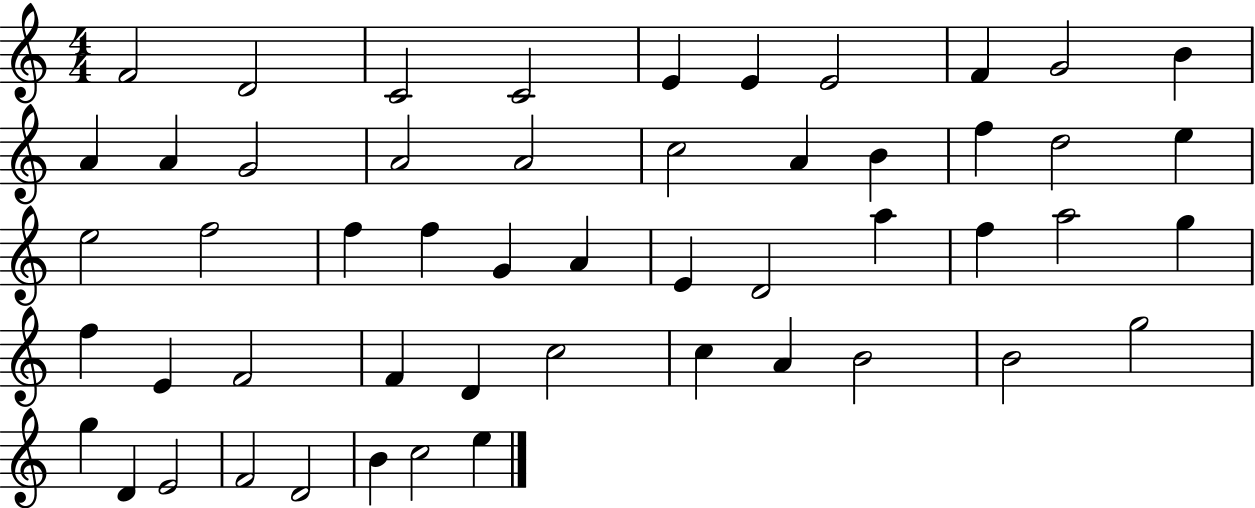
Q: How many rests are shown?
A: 0